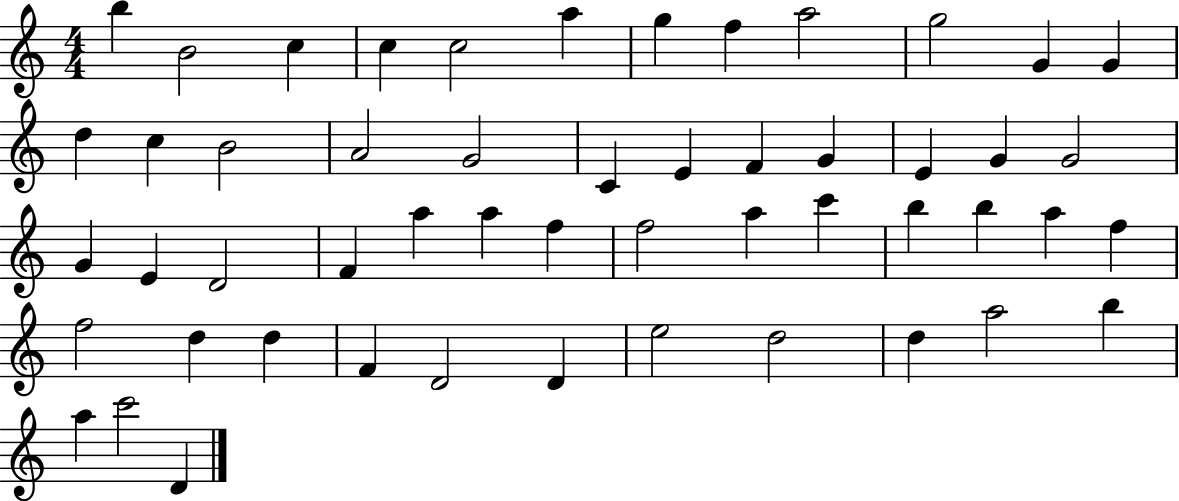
{
  \clef treble
  \numericTimeSignature
  \time 4/4
  \key c \major
  b''4 b'2 c''4 | c''4 c''2 a''4 | g''4 f''4 a''2 | g''2 g'4 g'4 | \break d''4 c''4 b'2 | a'2 g'2 | c'4 e'4 f'4 g'4 | e'4 g'4 g'2 | \break g'4 e'4 d'2 | f'4 a''4 a''4 f''4 | f''2 a''4 c'''4 | b''4 b''4 a''4 f''4 | \break f''2 d''4 d''4 | f'4 d'2 d'4 | e''2 d''2 | d''4 a''2 b''4 | \break a''4 c'''2 d'4 | \bar "|."
}